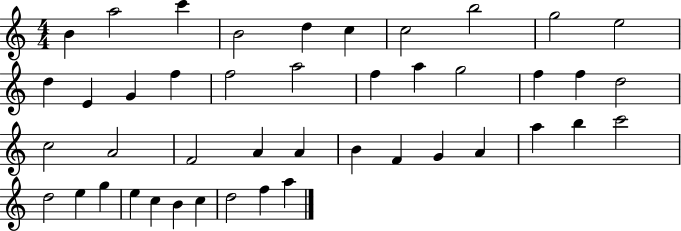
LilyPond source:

{
  \clef treble
  \numericTimeSignature
  \time 4/4
  \key c \major
  b'4 a''2 c'''4 | b'2 d''4 c''4 | c''2 b''2 | g''2 e''2 | \break d''4 e'4 g'4 f''4 | f''2 a''2 | f''4 a''4 g''2 | f''4 f''4 d''2 | \break c''2 a'2 | f'2 a'4 a'4 | b'4 f'4 g'4 a'4 | a''4 b''4 c'''2 | \break d''2 e''4 g''4 | e''4 c''4 b'4 c''4 | d''2 f''4 a''4 | \bar "|."
}